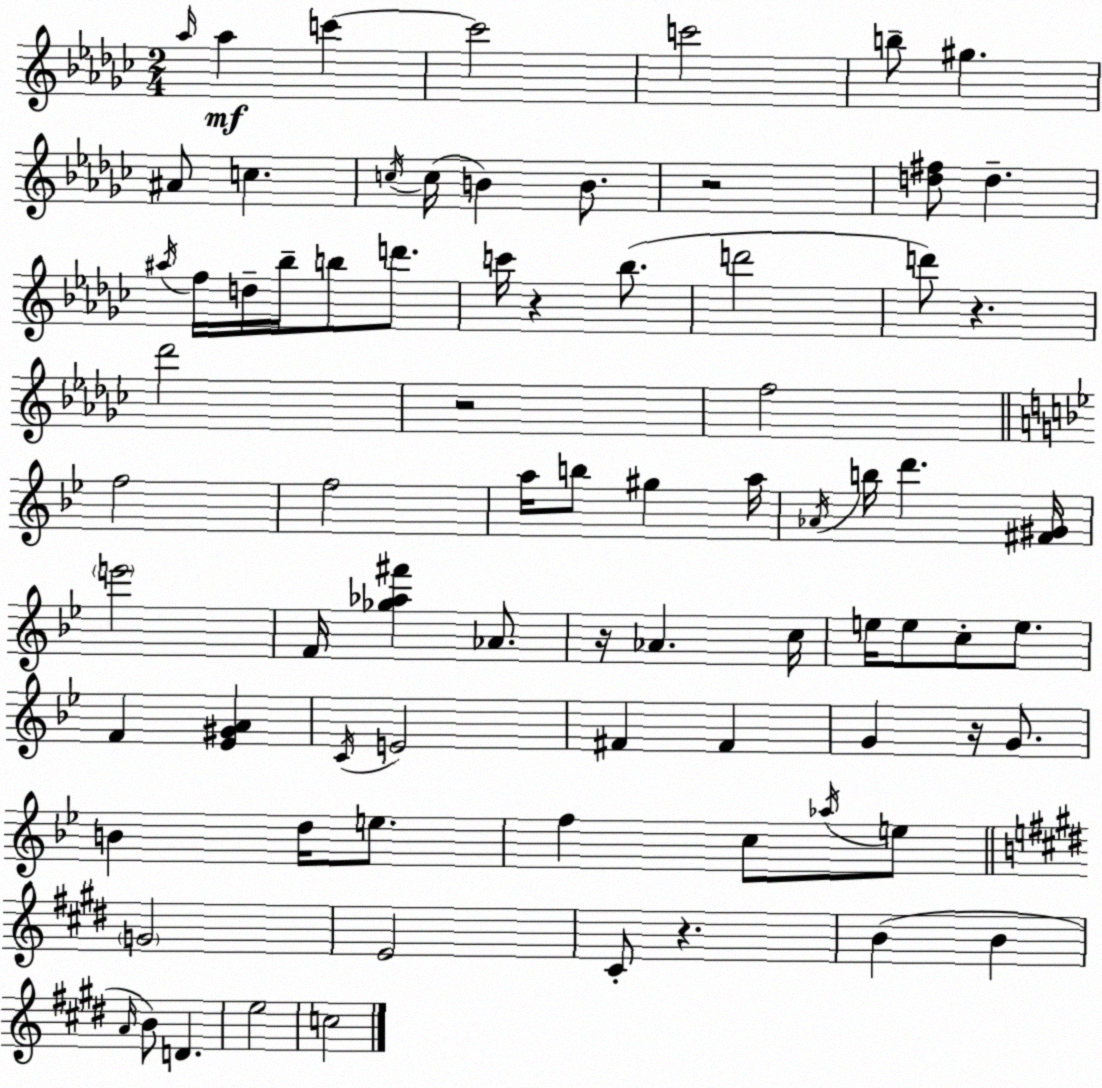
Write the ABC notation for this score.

X:1
T:
M:2/4
L:1/8
K:Ebm
{a/2} !mf!a2 =c'2- | =c'4 | =c'4 | !tenuto!=b ^g3 |
^A =c3 | {/=c/2} (=c/2 =B2) =B3/2 | z4 | [=d^f] !tenuto!=d3 |
{/^a/2} f/2 !tenuto!=d/2 !tenuto!b/2 =b =d'3/2 | =c'/2 z2 (b3/2 | =d'4 | =d') z3 |
d'4 | z4 | f4 ||
K:Gm
f4 | f4 | a/2 =b ^g2 a/2 | {/_A/2} =b/2 d'3 [^F^G]/2 |
=e'4 | F/2 [_g_a^f']2 _A3/2 | z/2 _A3 c/2 | =e/2 =e .c =e3/2 |
F2 [E^GA]2 | {/C/2} =E4 | ^F2 ^F2 | G2 z/2 G3/2 |
=B2 d/2 =e3/2 | f2 c {/_a/2} =e ||
K:E
=G4 | E4 | .C z3 | (B2 B2 |
{A/2} B) =D3 | e4 | =c4 |]